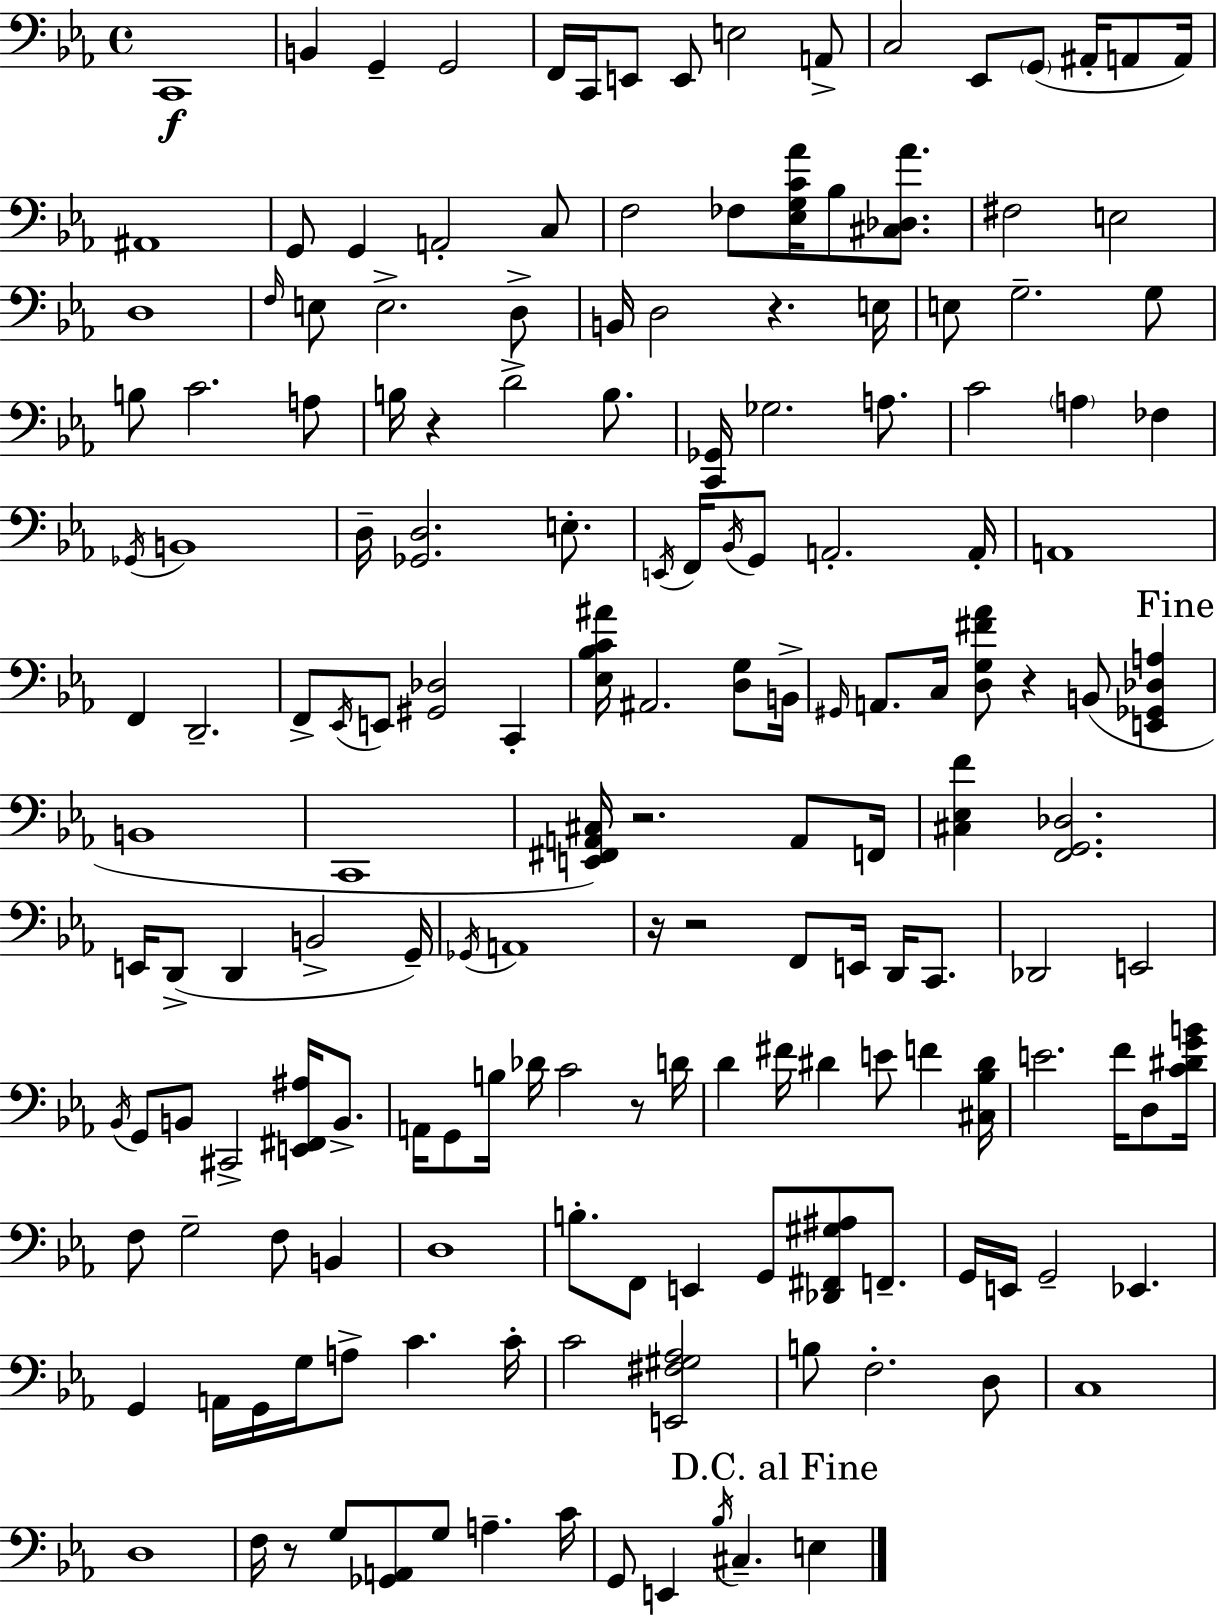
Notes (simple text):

C2/w B2/q G2/q G2/h F2/s C2/s E2/e E2/e E3/h A2/e C3/h Eb2/e G2/e A#2/s A2/e A2/s A#2/w G2/e G2/q A2/h C3/e F3/h Fb3/e [Eb3,G3,C4,Ab4]/s Bb3/e [C#3,Db3,Ab4]/e. F#3/h E3/h D3/w {F3/s} E3/e E3/h. D3/e B2/s D3/h R/q. E3/s E3/e G3/h. G3/e B3/e C4/h. A3/e B3/s R/q D4/h B3/e. [C2,Gb2]/s Gb3/h. A3/e. C4/h A3/q Fb3/q {Gb2/s} B2/w D3/s [Gb2,D3]/h. E3/e. {E2/s} F2/s {Bb2/s} G2/e A2/h. A2/s A2/w F2/q D2/h. F2/e {Eb2/s} E2/e [G#2,Db3]/h C2/q [Eb3,Bb3,C4,A#4]/s A#2/h. [D3,G3]/e B2/s {G#2/s} A2/e. C3/s [D3,G3,F#4,Ab4]/e R/q B2/e [E2,Gb2,Db3,A3]/q B2/w C2/w [E2,F#2,A2,C#3]/s R/h. A2/e F2/s [C#3,Eb3,F4]/q [F2,G2,Db3]/h. E2/s D2/e D2/q B2/h G2/s {Gb2/s} A2/w R/s R/h F2/e E2/s D2/s C2/e. Db2/h E2/h {Bb2/s} G2/e B2/e C#2/h [E2,F#2,A#3]/s B2/e. A2/s G2/e B3/s Db4/s C4/h R/e D4/s D4/q F#4/s D#4/q E4/e F4/q [C#3,Bb3,D#4]/s E4/h. F4/s D3/e [C4,D#4,G4,B4]/s F3/e G3/h F3/e B2/q D3/w B3/e. F2/e E2/q G2/e [Db2,F#2,G#3,A#3]/e F2/e. G2/s E2/s G2/h Eb2/q. G2/q A2/s G2/s G3/s A3/e C4/q. C4/s C4/h [E2,F#3,G#3,Ab3]/h B3/e F3/h. D3/e C3/w D3/w F3/s R/e G3/e [Gb2,A2]/e G3/e A3/q. C4/s G2/e E2/q {Bb3/s} C#3/q. E3/q